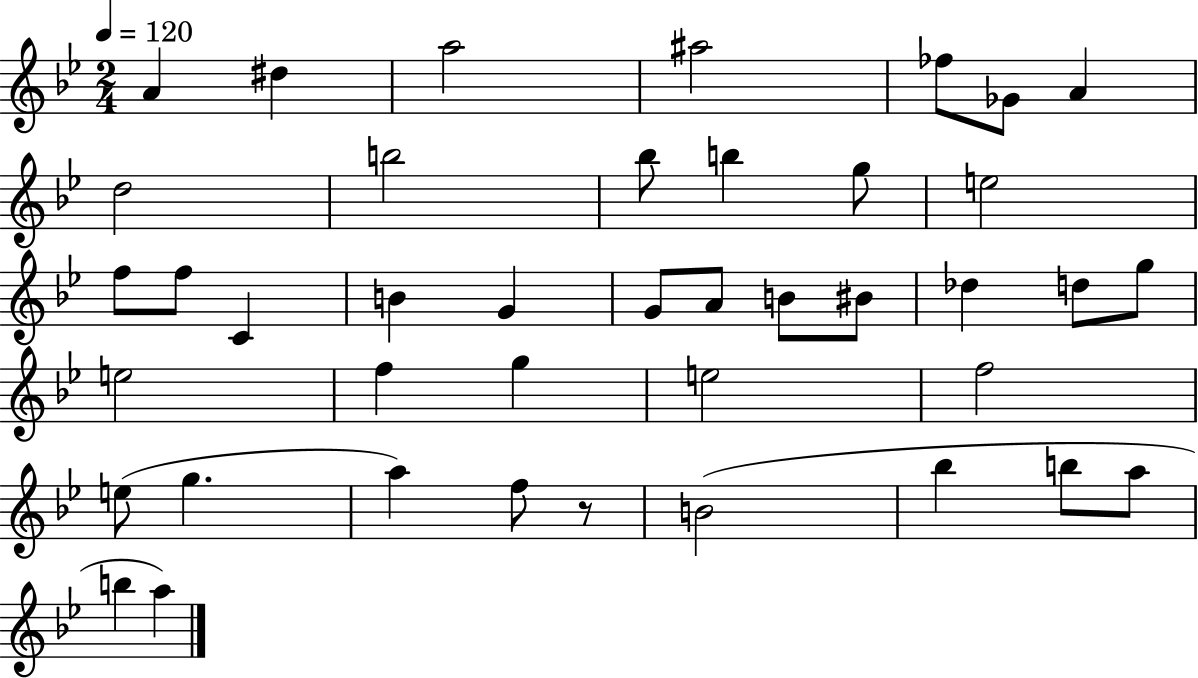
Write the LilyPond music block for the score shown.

{
  \clef treble
  \numericTimeSignature
  \time 2/4
  \key bes \major
  \tempo 4 = 120
  a'4 dis''4 | a''2 | ais''2 | fes''8 ges'8 a'4 | \break d''2 | b''2 | bes''8 b''4 g''8 | e''2 | \break f''8 f''8 c'4 | b'4 g'4 | g'8 a'8 b'8 bis'8 | des''4 d''8 g''8 | \break e''2 | f''4 g''4 | e''2 | f''2 | \break e''8( g''4. | a''4) f''8 r8 | b'2( | bes''4 b''8 a''8 | \break b''4 a''4) | \bar "|."
}